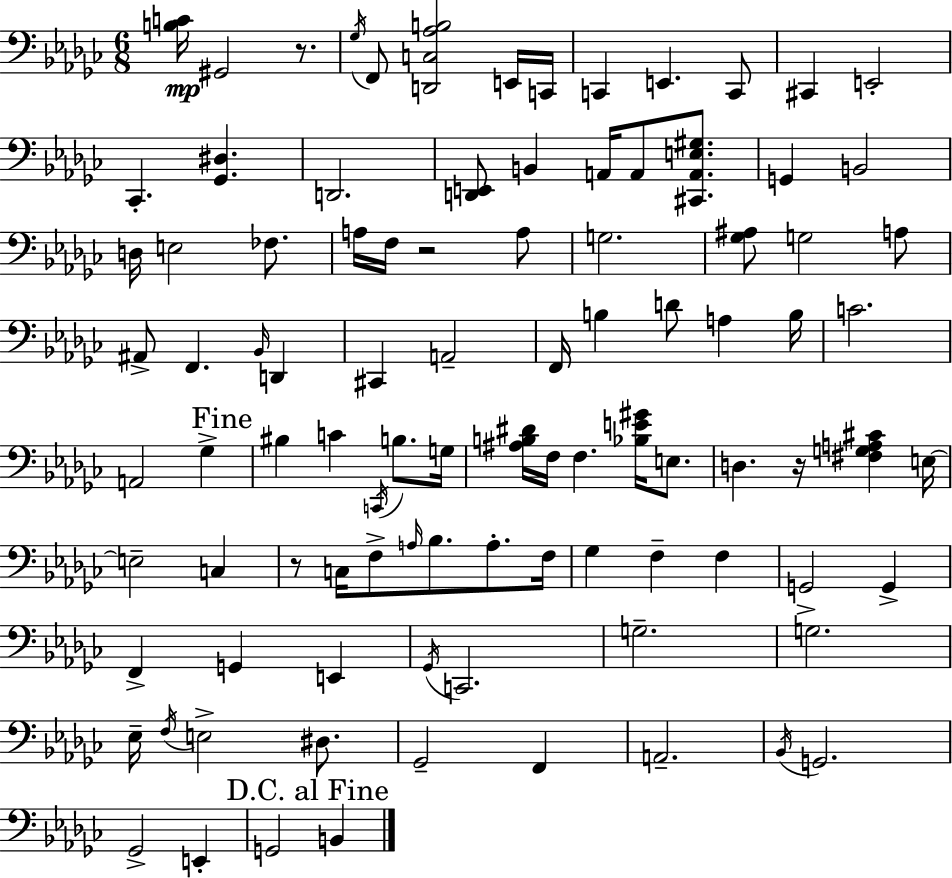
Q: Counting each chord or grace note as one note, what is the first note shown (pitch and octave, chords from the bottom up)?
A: [B3,C4]